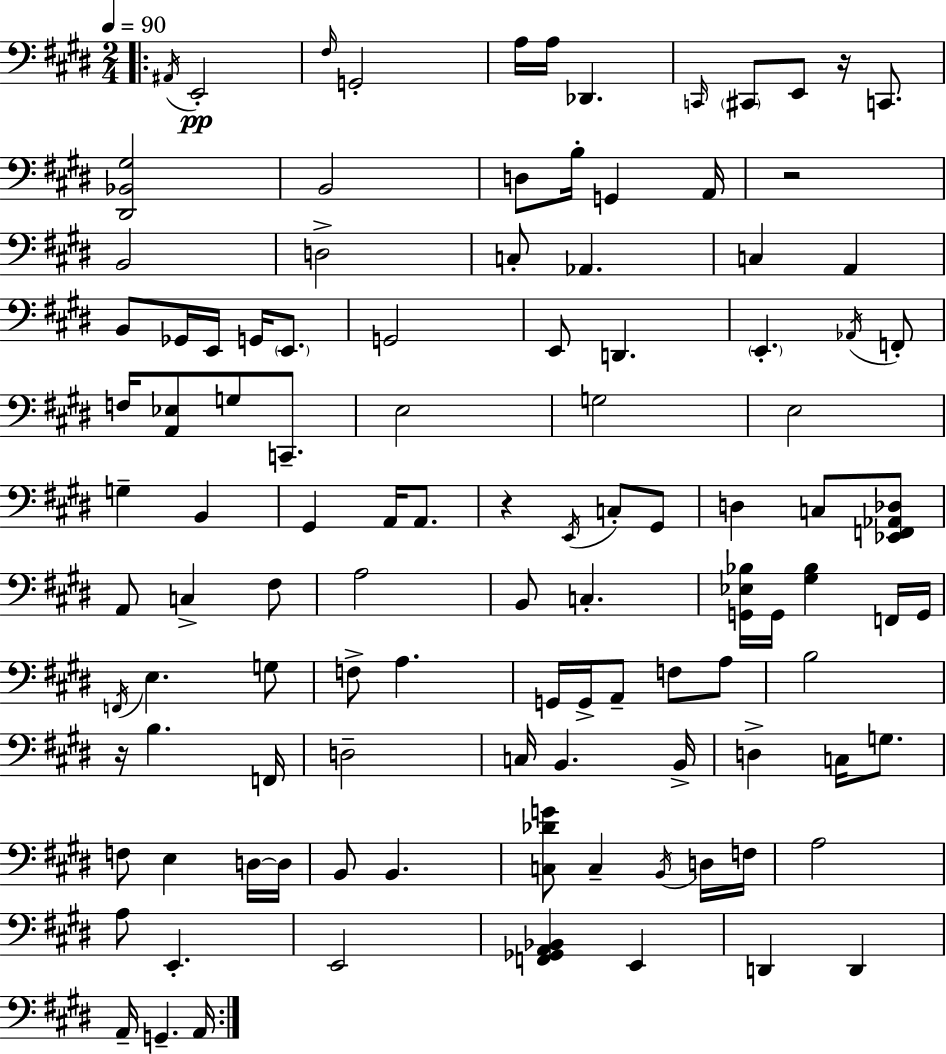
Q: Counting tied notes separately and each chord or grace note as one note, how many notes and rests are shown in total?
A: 109